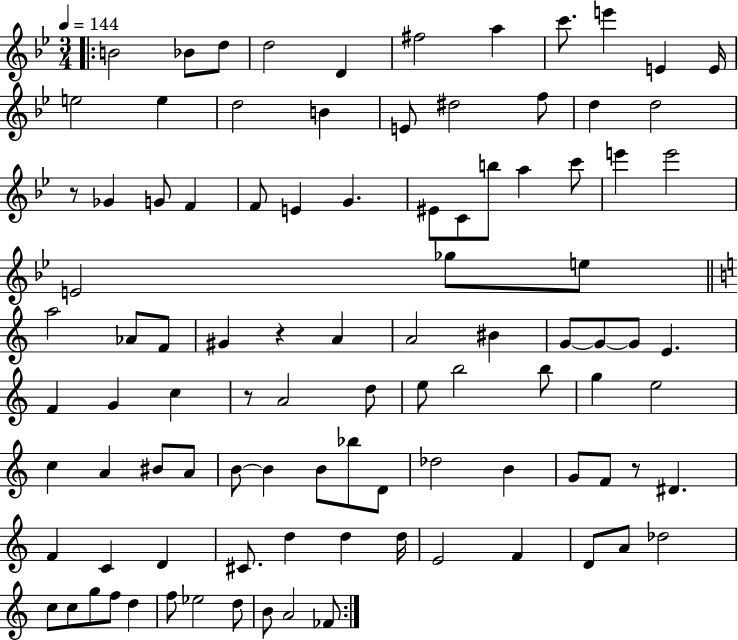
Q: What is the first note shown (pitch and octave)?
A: B4